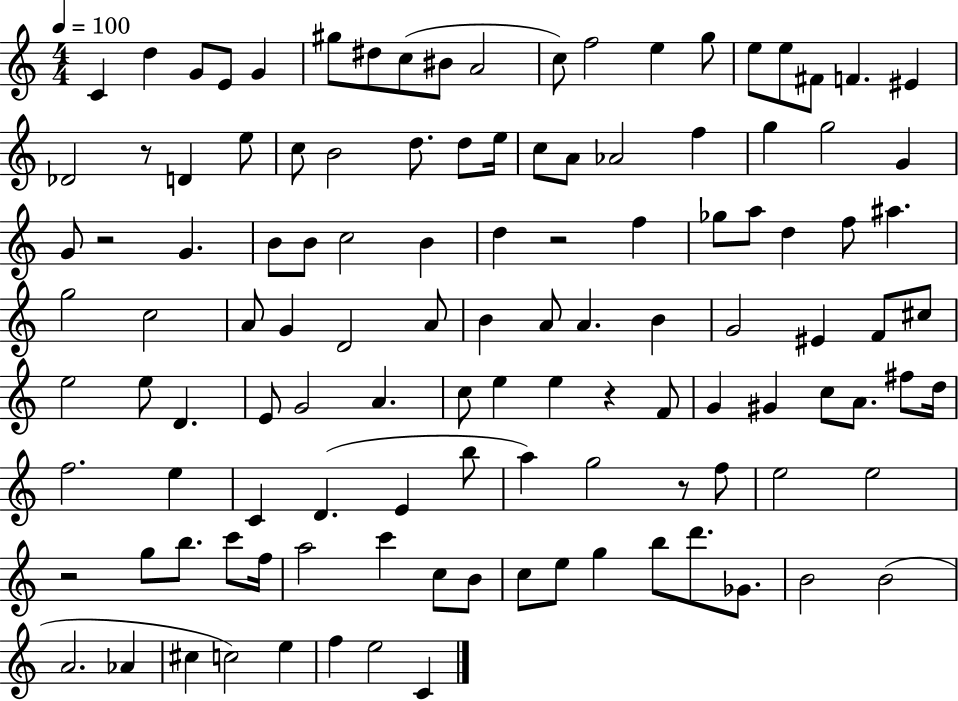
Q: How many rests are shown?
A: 6